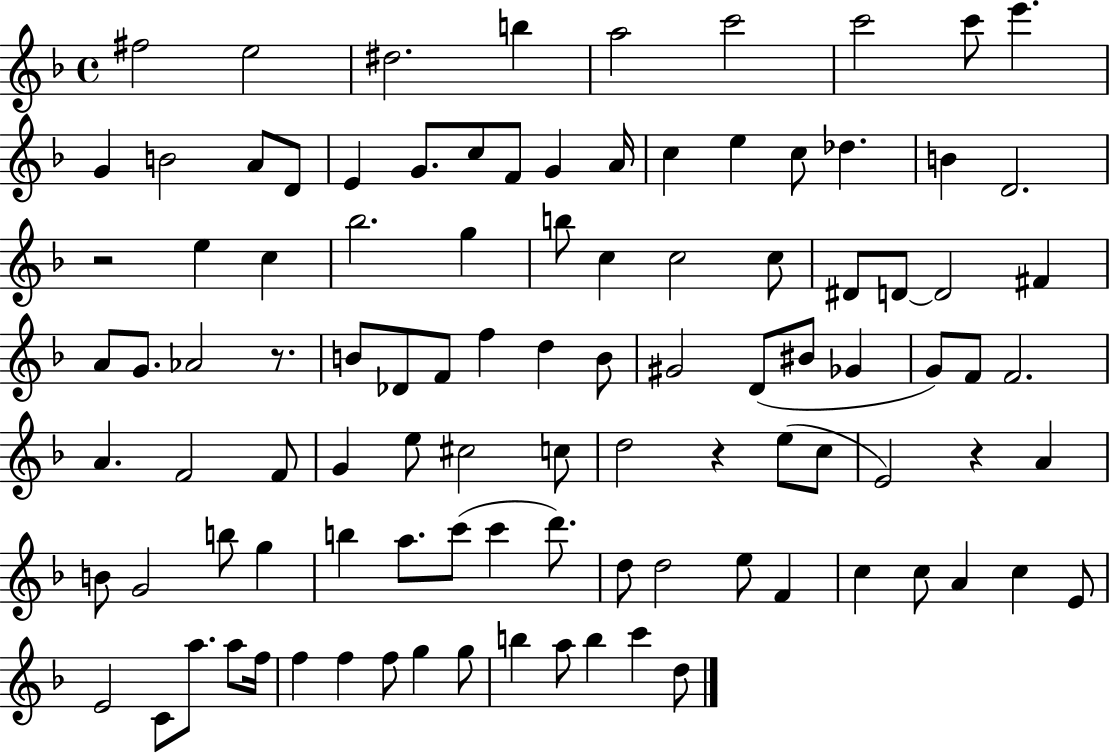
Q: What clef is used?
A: treble